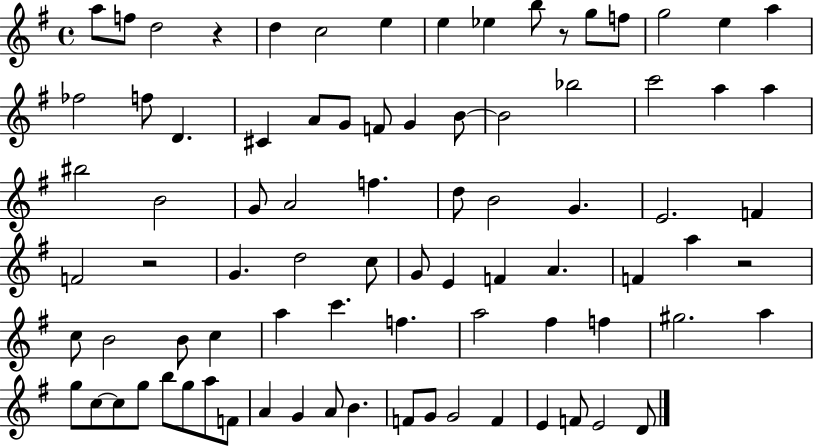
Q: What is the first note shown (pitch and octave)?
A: A5